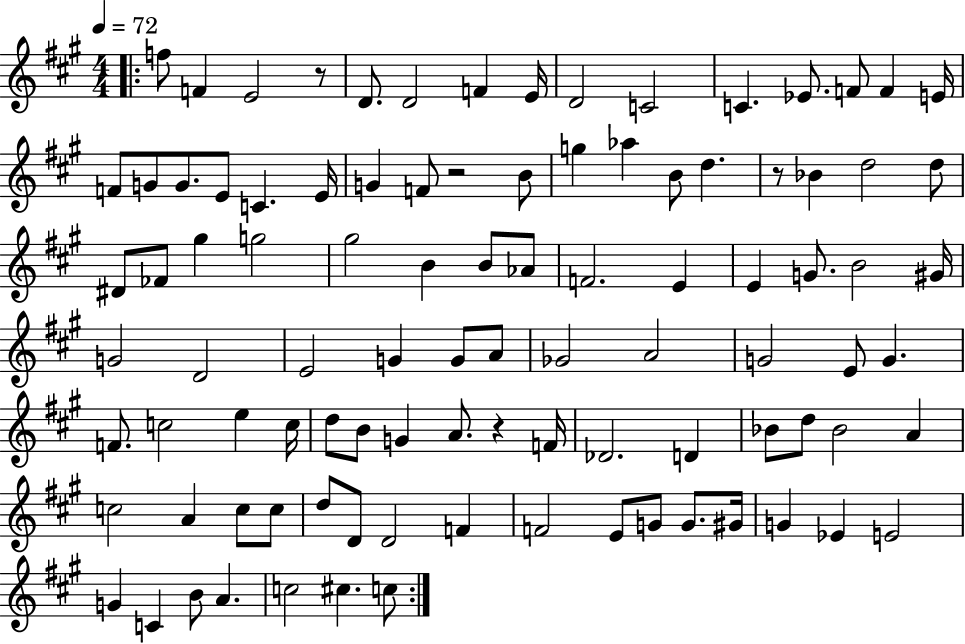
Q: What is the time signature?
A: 4/4